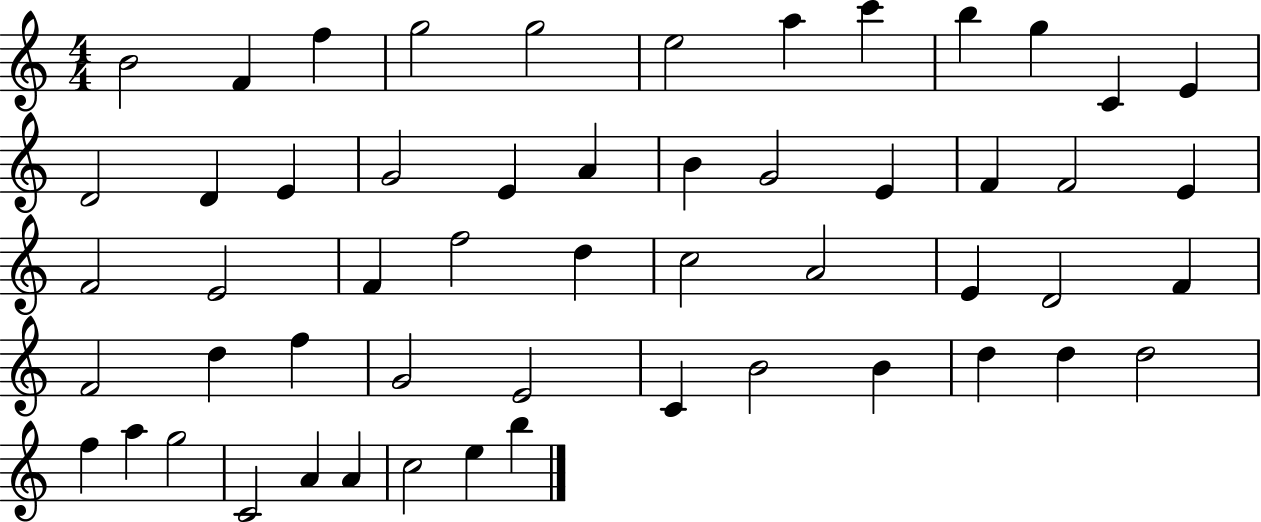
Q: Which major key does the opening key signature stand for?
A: C major